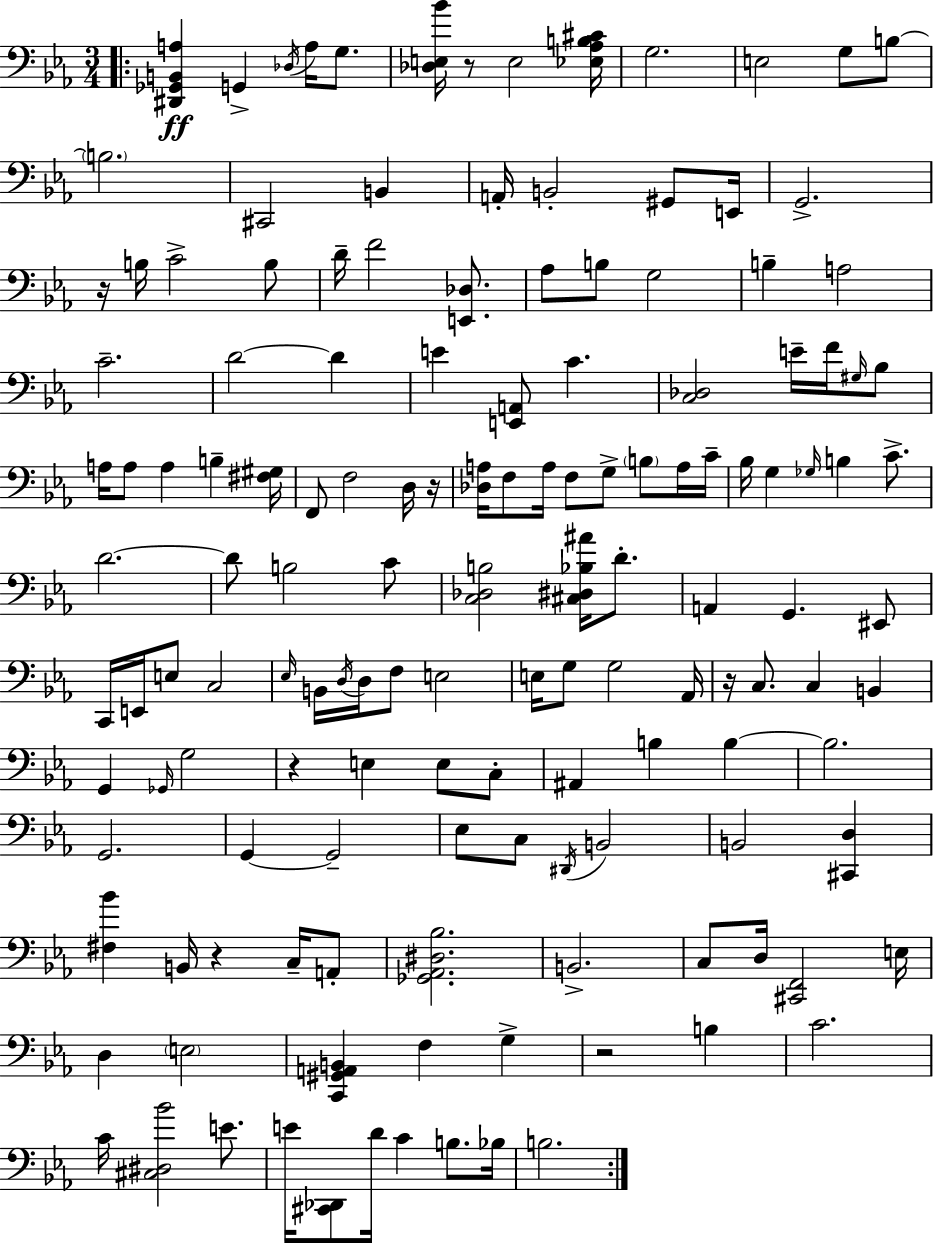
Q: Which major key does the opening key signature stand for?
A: Eb major